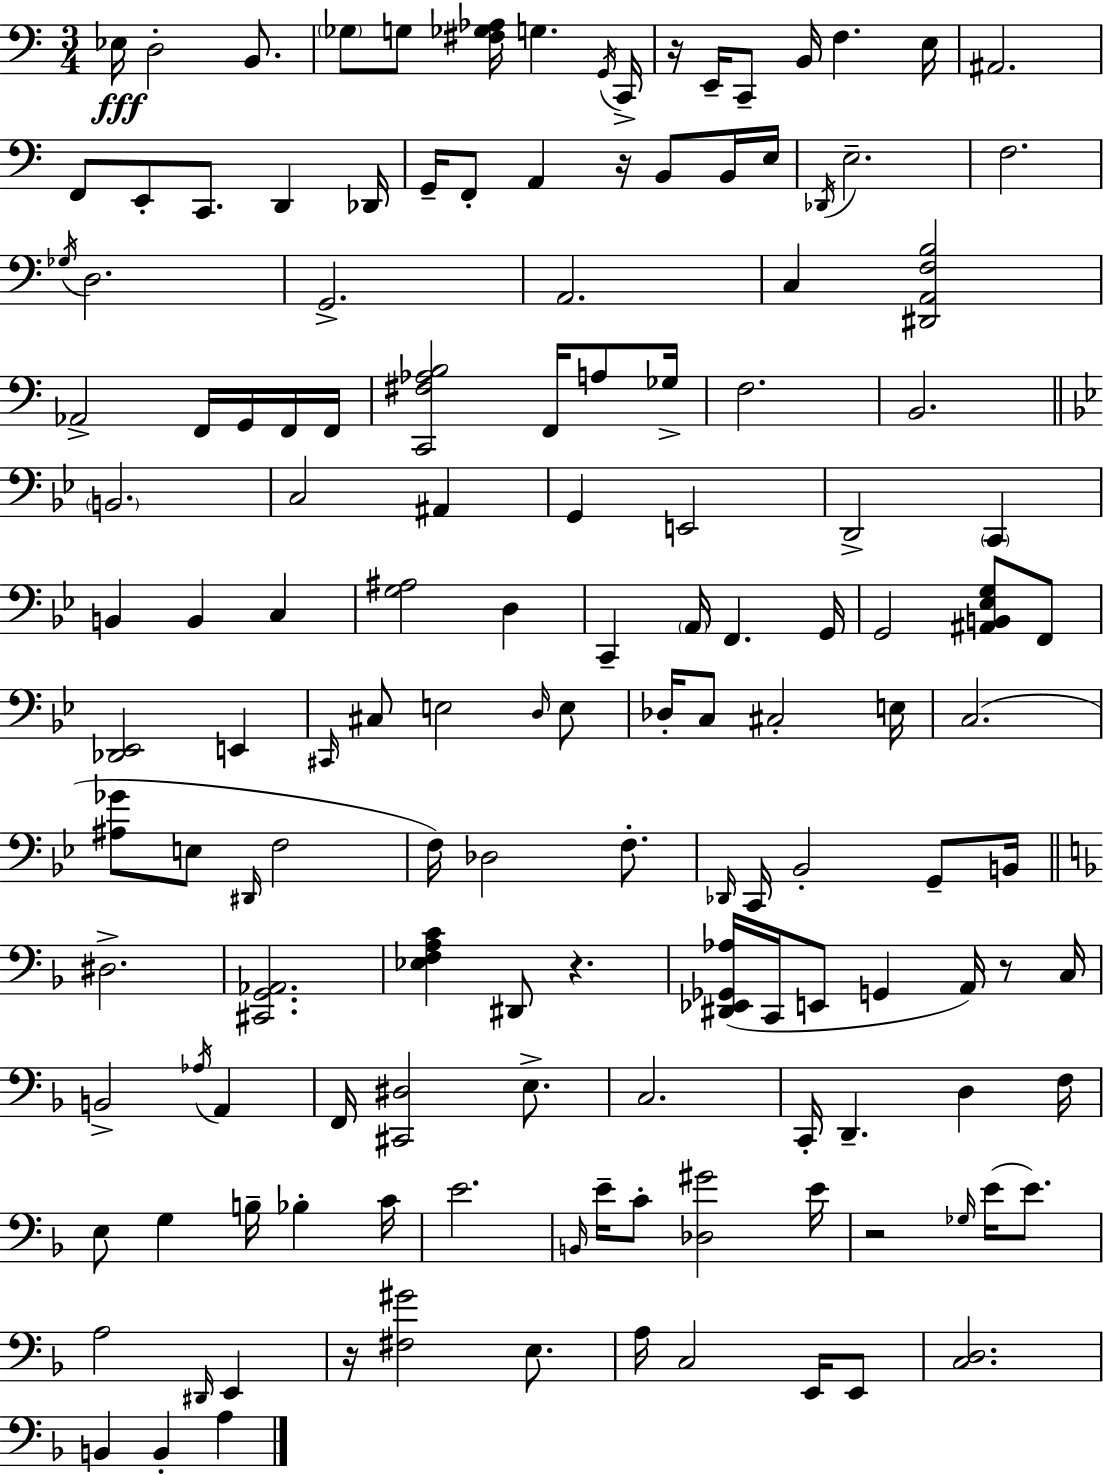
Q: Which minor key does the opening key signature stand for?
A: A minor